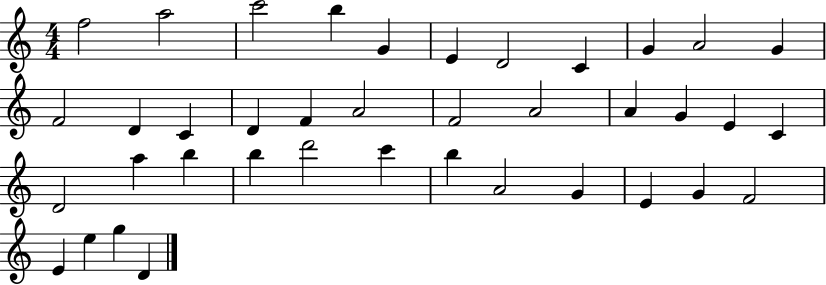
{
  \clef treble
  \numericTimeSignature
  \time 4/4
  \key c \major
  f''2 a''2 | c'''2 b''4 g'4 | e'4 d'2 c'4 | g'4 a'2 g'4 | \break f'2 d'4 c'4 | d'4 f'4 a'2 | f'2 a'2 | a'4 g'4 e'4 c'4 | \break d'2 a''4 b''4 | b''4 d'''2 c'''4 | b''4 a'2 g'4 | e'4 g'4 f'2 | \break e'4 e''4 g''4 d'4 | \bar "|."
}